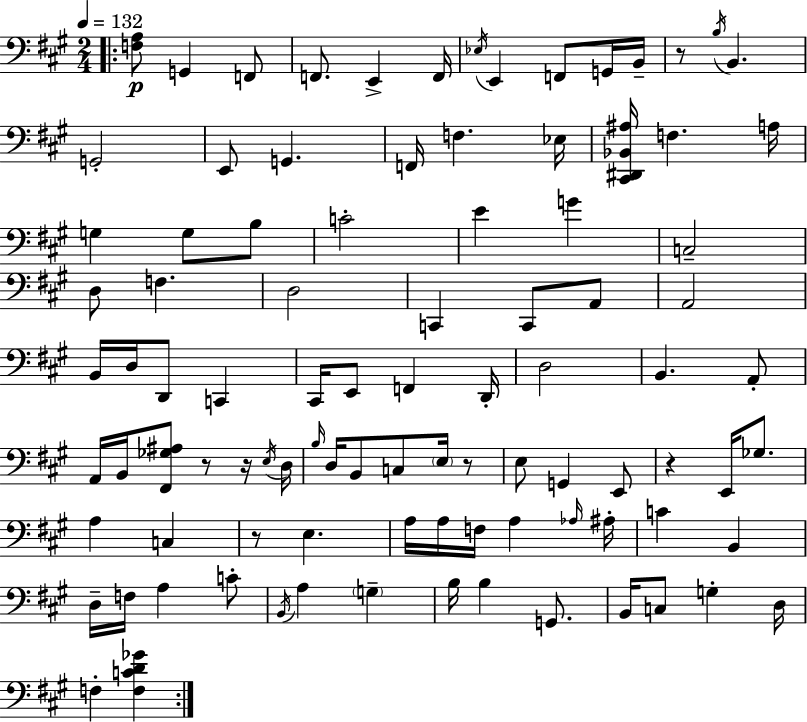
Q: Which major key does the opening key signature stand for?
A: A major